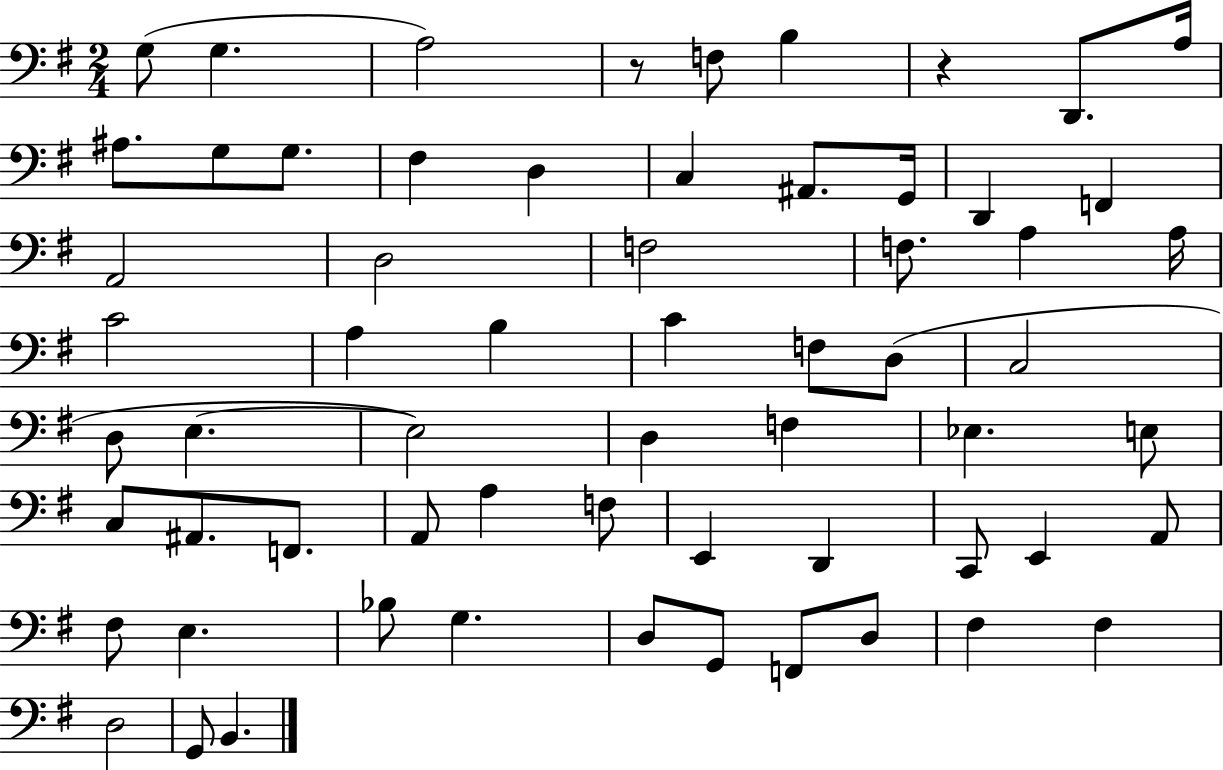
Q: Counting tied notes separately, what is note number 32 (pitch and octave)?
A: E3